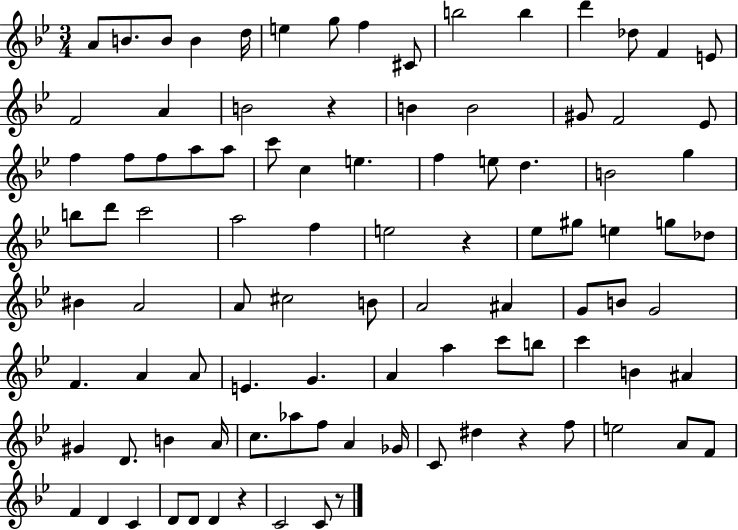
{
  \clef treble
  \numericTimeSignature
  \time 3/4
  \key bes \major
  a'8 b'8. b'8 b'4 d''16 | e''4 g''8 f''4 cis'8 | b''2 b''4 | d'''4 des''8 f'4 e'8 | \break f'2 a'4 | b'2 r4 | b'4 b'2 | gis'8 f'2 ees'8 | \break f''4 f''8 f''8 a''8 a''8 | c'''8 c''4 e''4. | f''4 e''8 d''4. | b'2 g''4 | \break b''8 d'''8 c'''2 | a''2 f''4 | e''2 r4 | ees''8 gis''8 e''4 g''8 des''8 | \break bis'4 a'2 | a'8 cis''2 b'8 | a'2 ais'4 | g'8 b'8 g'2 | \break f'4. a'4 a'8 | e'4. g'4. | a'4 a''4 c'''8 b''8 | c'''4 b'4 ais'4 | \break gis'4 d'8. b'4 a'16 | c''8. aes''8 f''8 a'4 ges'16 | c'8 dis''4 r4 f''8 | e''2 a'8 f'8 | \break f'4 d'4 c'4 | d'8 d'8 d'4 r4 | c'2 c'8 r8 | \bar "|."
}